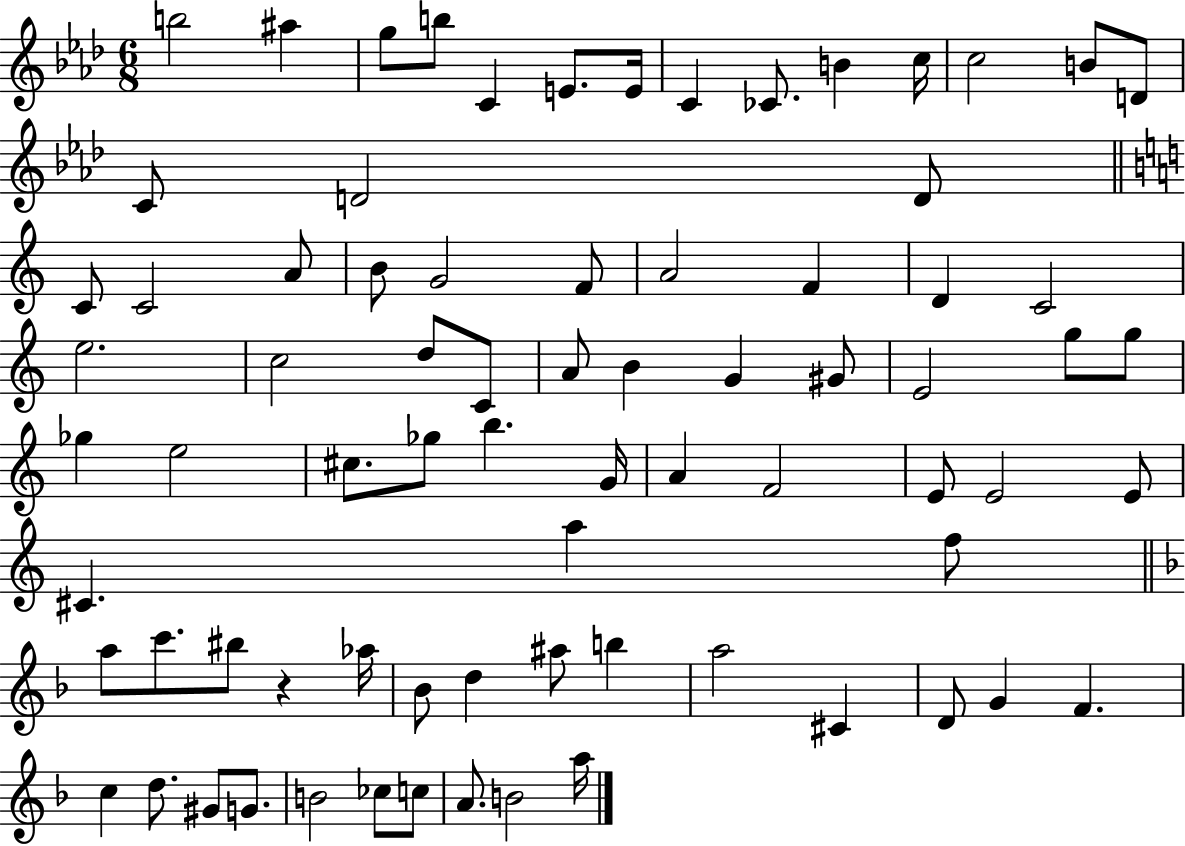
B5/h A#5/q G5/e B5/e C4/q E4/e. E4/s C4/q Cb4/e. B4/q C5/s C5/h B4/e D4/e C4/e D4/h D4/e C4/e C4/h A4/e B4/e G4/h F4/e A4/h F4/q D4/q C4/h E5/h. C5/h D5/e C4/e A4/e B4/q G4/q G#4/e E4/h G5/e G5/e Gb5/q E5/h C#5/e. Gb5/e B5/q. G4/s A4/q F4/h E4/e E4/h E4/e C#4/q. A5/q F5/e A5/e C6/e. B#5/e R/q Ab5/s Bb4/e D5/q A#5/e B5/q A5/h C#4/q D4/e G4/q F4/q. C5/q D5/e. G#4/e G4/e. B4/h Cb5/e C5/e A4/e. B4/h A5/s